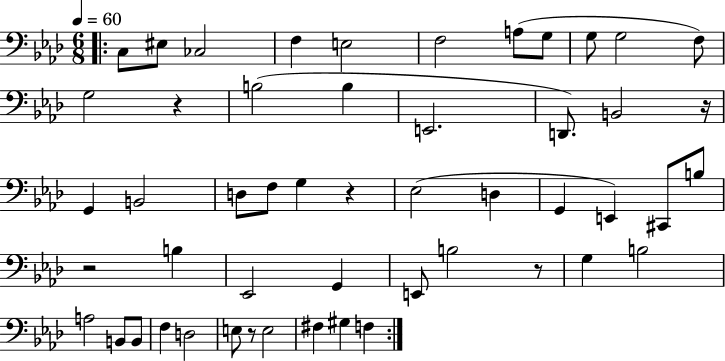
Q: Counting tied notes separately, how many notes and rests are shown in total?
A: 51